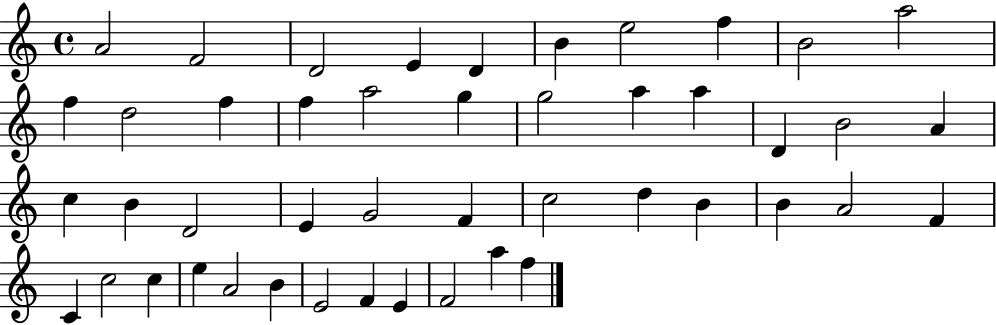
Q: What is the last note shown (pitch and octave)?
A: F5